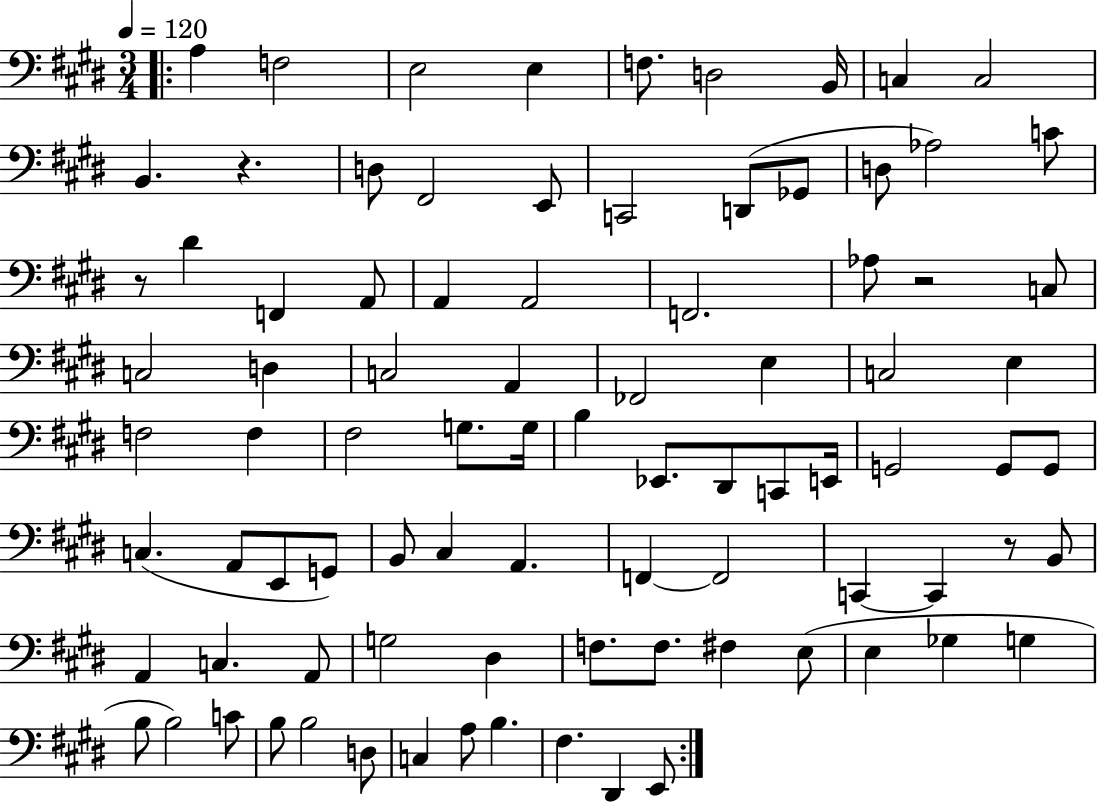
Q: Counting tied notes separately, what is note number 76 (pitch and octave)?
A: B3